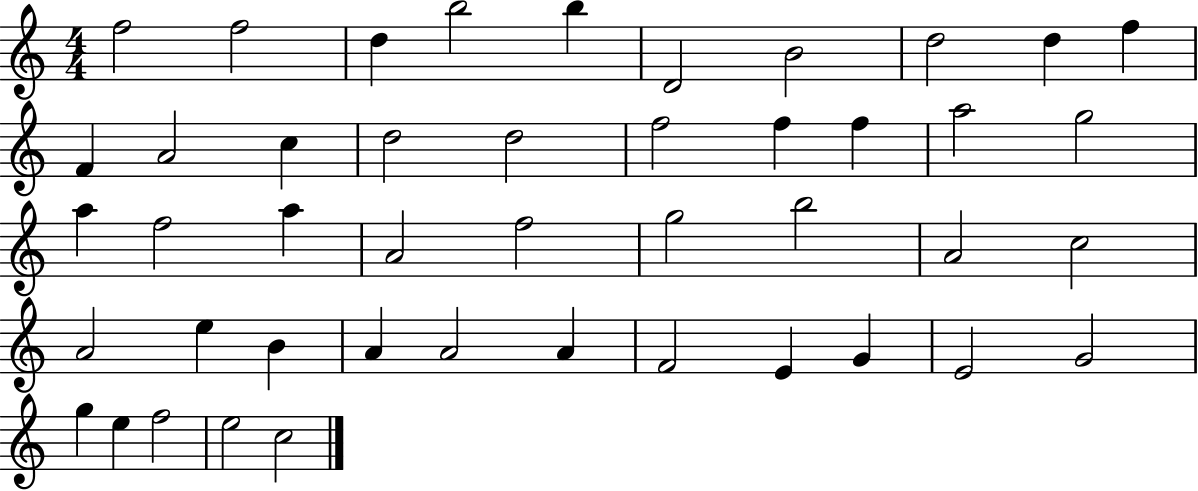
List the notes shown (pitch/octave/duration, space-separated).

F5/h F5/h D5/q B5/h B5/q D4/h B4/h D5/h D5/q F5/q F4/q A4/h C5/q D5/h D5/h F5/h F5/q F5/q A5/h G5/h A5/q F5/h A5/q A4/h F5/h G5/h B5/h A4/h C5/h A4/h E5/q B4/q A4/q A4/h A4/q F4/h E4/q G4/q E4/h G4/h G5/q E5/q F5/h E5/h C5/h